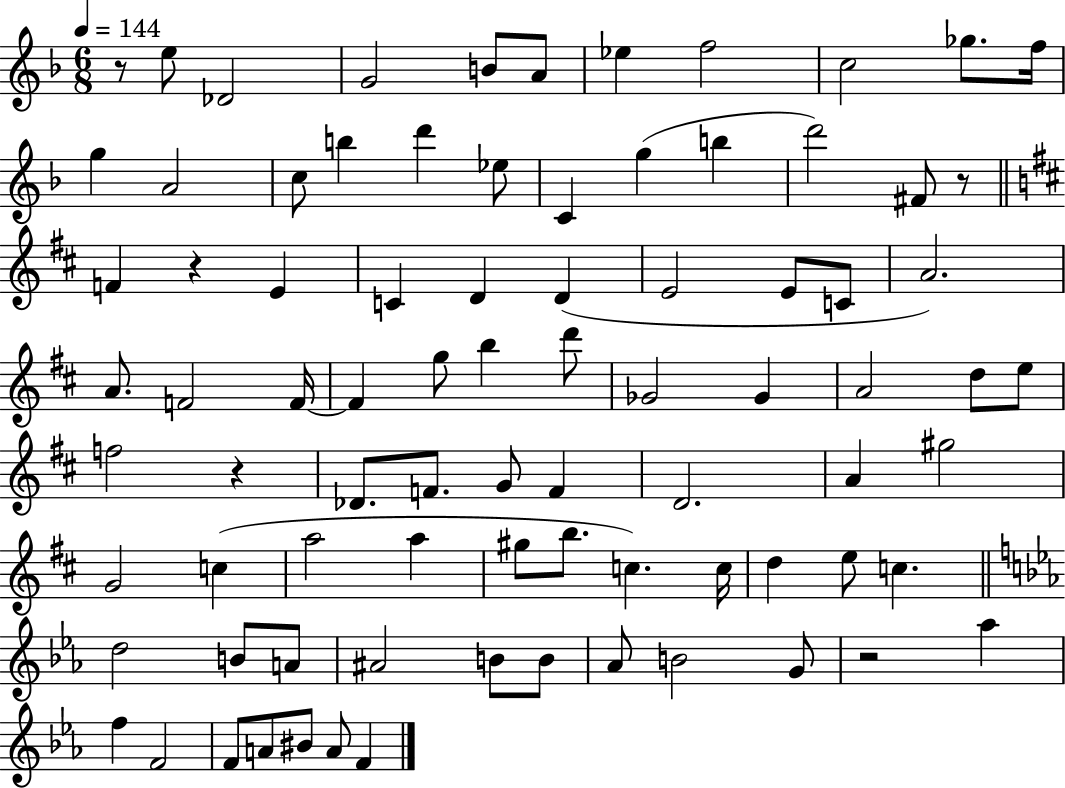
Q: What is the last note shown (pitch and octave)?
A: F4